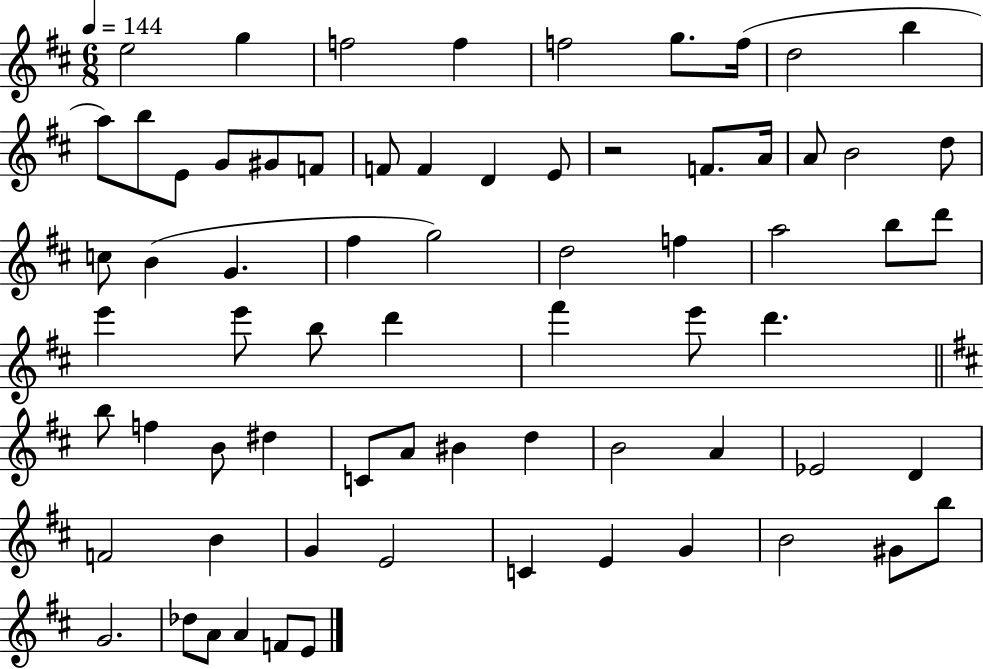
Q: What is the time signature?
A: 6/8